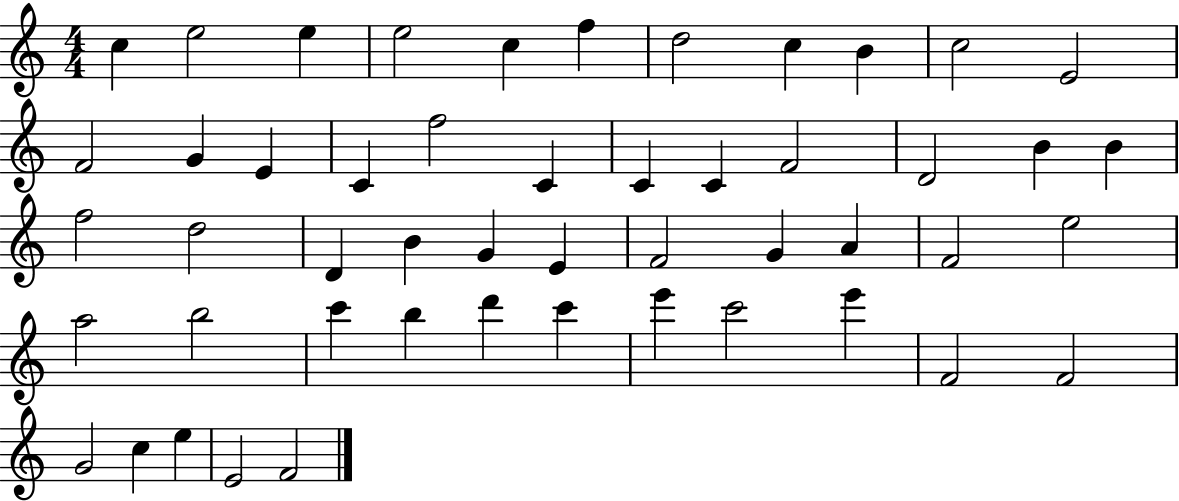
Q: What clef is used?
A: treble